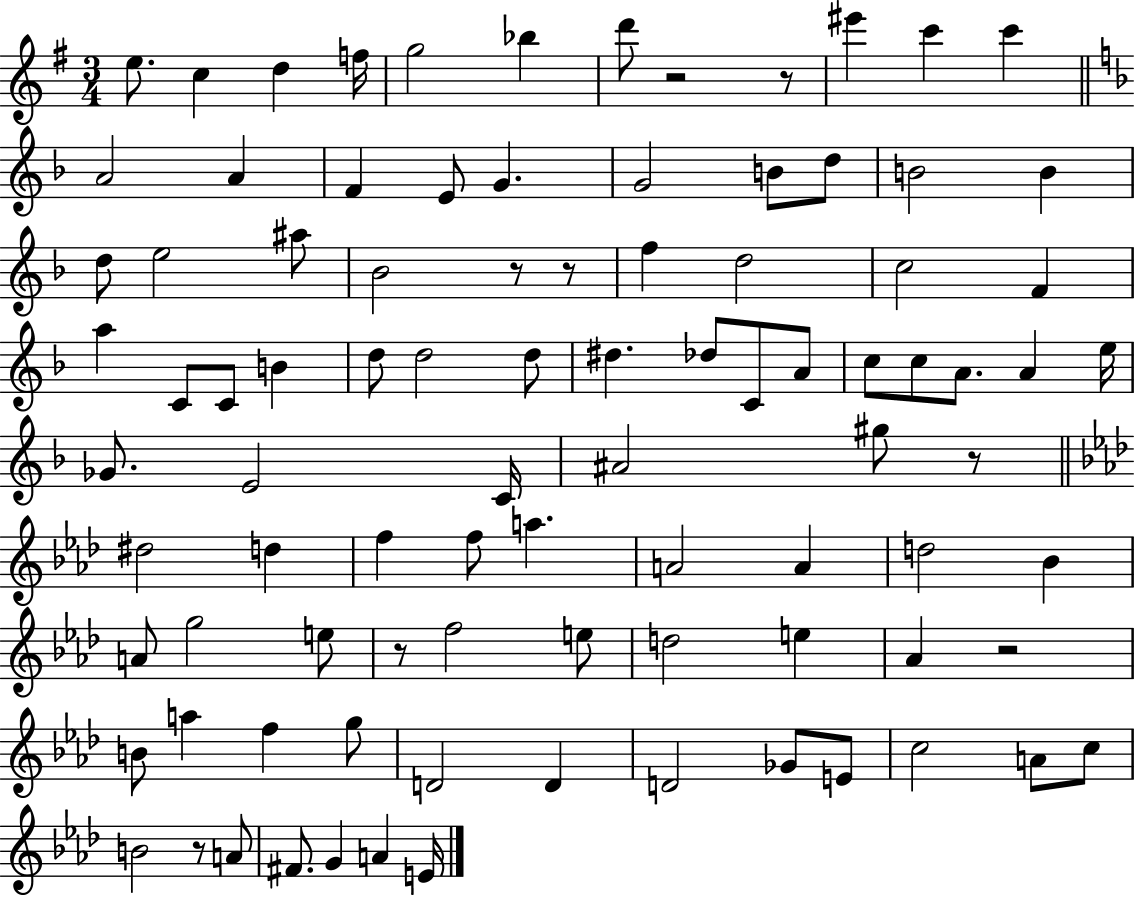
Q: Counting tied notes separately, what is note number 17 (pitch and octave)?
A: B4